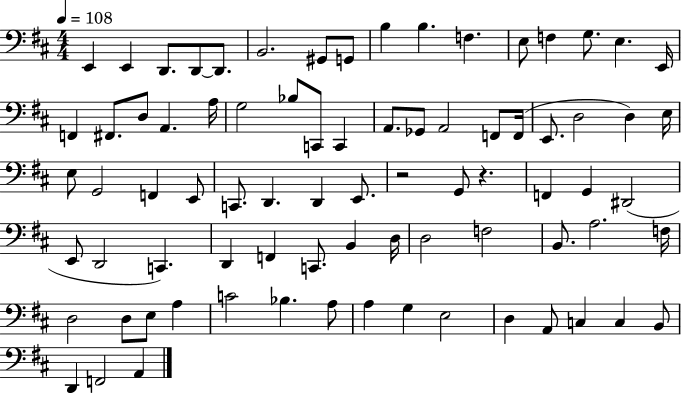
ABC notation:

X:1
T:
M:4/4
L:1/8
Q:1/4=108
K:D clef=bass
E,,2 E,,2 D,,3/2 D,,- D,,3/2 | B,,6 ^G,, =G,, | B,2 B,3 =F,3 | E, =F,2 G,3/2 E,3 E,,/2 |
=F,,2 ^F,,3/2 D, A,,3 A,/2 | G,4 _B, =C,, =C,,2 | A,,3/2 _G,, A,,4 =F,, (=F,,/2 | E,,3/2 D,4 D,2) E,/2 |
E, G,,4 =F,,2 E,, | =C,,3/2 D,,3 D,,2 E,,3/2 | z4 G,, z3 | =F,,2 G,,2 (^D,,4 |
E,, D,,4 =C,,3) | D,,2 =F,,2 =C,,3/2 B,,2 D,/2 | D,4 =F,4 | B,,3/2 A,6 =F,/2 |
D,4 D, E, A,2 | =C4 _B,3 A, | A,2 G,2 E,4 | D,2 A,, =C,2 =C,2 B,, |
D,,2 =F,,4 A,,2 |]